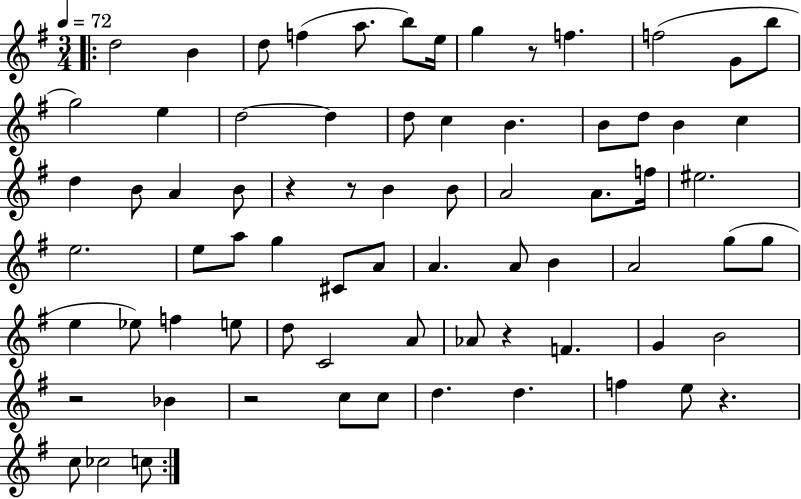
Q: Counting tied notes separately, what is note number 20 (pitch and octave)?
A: B4